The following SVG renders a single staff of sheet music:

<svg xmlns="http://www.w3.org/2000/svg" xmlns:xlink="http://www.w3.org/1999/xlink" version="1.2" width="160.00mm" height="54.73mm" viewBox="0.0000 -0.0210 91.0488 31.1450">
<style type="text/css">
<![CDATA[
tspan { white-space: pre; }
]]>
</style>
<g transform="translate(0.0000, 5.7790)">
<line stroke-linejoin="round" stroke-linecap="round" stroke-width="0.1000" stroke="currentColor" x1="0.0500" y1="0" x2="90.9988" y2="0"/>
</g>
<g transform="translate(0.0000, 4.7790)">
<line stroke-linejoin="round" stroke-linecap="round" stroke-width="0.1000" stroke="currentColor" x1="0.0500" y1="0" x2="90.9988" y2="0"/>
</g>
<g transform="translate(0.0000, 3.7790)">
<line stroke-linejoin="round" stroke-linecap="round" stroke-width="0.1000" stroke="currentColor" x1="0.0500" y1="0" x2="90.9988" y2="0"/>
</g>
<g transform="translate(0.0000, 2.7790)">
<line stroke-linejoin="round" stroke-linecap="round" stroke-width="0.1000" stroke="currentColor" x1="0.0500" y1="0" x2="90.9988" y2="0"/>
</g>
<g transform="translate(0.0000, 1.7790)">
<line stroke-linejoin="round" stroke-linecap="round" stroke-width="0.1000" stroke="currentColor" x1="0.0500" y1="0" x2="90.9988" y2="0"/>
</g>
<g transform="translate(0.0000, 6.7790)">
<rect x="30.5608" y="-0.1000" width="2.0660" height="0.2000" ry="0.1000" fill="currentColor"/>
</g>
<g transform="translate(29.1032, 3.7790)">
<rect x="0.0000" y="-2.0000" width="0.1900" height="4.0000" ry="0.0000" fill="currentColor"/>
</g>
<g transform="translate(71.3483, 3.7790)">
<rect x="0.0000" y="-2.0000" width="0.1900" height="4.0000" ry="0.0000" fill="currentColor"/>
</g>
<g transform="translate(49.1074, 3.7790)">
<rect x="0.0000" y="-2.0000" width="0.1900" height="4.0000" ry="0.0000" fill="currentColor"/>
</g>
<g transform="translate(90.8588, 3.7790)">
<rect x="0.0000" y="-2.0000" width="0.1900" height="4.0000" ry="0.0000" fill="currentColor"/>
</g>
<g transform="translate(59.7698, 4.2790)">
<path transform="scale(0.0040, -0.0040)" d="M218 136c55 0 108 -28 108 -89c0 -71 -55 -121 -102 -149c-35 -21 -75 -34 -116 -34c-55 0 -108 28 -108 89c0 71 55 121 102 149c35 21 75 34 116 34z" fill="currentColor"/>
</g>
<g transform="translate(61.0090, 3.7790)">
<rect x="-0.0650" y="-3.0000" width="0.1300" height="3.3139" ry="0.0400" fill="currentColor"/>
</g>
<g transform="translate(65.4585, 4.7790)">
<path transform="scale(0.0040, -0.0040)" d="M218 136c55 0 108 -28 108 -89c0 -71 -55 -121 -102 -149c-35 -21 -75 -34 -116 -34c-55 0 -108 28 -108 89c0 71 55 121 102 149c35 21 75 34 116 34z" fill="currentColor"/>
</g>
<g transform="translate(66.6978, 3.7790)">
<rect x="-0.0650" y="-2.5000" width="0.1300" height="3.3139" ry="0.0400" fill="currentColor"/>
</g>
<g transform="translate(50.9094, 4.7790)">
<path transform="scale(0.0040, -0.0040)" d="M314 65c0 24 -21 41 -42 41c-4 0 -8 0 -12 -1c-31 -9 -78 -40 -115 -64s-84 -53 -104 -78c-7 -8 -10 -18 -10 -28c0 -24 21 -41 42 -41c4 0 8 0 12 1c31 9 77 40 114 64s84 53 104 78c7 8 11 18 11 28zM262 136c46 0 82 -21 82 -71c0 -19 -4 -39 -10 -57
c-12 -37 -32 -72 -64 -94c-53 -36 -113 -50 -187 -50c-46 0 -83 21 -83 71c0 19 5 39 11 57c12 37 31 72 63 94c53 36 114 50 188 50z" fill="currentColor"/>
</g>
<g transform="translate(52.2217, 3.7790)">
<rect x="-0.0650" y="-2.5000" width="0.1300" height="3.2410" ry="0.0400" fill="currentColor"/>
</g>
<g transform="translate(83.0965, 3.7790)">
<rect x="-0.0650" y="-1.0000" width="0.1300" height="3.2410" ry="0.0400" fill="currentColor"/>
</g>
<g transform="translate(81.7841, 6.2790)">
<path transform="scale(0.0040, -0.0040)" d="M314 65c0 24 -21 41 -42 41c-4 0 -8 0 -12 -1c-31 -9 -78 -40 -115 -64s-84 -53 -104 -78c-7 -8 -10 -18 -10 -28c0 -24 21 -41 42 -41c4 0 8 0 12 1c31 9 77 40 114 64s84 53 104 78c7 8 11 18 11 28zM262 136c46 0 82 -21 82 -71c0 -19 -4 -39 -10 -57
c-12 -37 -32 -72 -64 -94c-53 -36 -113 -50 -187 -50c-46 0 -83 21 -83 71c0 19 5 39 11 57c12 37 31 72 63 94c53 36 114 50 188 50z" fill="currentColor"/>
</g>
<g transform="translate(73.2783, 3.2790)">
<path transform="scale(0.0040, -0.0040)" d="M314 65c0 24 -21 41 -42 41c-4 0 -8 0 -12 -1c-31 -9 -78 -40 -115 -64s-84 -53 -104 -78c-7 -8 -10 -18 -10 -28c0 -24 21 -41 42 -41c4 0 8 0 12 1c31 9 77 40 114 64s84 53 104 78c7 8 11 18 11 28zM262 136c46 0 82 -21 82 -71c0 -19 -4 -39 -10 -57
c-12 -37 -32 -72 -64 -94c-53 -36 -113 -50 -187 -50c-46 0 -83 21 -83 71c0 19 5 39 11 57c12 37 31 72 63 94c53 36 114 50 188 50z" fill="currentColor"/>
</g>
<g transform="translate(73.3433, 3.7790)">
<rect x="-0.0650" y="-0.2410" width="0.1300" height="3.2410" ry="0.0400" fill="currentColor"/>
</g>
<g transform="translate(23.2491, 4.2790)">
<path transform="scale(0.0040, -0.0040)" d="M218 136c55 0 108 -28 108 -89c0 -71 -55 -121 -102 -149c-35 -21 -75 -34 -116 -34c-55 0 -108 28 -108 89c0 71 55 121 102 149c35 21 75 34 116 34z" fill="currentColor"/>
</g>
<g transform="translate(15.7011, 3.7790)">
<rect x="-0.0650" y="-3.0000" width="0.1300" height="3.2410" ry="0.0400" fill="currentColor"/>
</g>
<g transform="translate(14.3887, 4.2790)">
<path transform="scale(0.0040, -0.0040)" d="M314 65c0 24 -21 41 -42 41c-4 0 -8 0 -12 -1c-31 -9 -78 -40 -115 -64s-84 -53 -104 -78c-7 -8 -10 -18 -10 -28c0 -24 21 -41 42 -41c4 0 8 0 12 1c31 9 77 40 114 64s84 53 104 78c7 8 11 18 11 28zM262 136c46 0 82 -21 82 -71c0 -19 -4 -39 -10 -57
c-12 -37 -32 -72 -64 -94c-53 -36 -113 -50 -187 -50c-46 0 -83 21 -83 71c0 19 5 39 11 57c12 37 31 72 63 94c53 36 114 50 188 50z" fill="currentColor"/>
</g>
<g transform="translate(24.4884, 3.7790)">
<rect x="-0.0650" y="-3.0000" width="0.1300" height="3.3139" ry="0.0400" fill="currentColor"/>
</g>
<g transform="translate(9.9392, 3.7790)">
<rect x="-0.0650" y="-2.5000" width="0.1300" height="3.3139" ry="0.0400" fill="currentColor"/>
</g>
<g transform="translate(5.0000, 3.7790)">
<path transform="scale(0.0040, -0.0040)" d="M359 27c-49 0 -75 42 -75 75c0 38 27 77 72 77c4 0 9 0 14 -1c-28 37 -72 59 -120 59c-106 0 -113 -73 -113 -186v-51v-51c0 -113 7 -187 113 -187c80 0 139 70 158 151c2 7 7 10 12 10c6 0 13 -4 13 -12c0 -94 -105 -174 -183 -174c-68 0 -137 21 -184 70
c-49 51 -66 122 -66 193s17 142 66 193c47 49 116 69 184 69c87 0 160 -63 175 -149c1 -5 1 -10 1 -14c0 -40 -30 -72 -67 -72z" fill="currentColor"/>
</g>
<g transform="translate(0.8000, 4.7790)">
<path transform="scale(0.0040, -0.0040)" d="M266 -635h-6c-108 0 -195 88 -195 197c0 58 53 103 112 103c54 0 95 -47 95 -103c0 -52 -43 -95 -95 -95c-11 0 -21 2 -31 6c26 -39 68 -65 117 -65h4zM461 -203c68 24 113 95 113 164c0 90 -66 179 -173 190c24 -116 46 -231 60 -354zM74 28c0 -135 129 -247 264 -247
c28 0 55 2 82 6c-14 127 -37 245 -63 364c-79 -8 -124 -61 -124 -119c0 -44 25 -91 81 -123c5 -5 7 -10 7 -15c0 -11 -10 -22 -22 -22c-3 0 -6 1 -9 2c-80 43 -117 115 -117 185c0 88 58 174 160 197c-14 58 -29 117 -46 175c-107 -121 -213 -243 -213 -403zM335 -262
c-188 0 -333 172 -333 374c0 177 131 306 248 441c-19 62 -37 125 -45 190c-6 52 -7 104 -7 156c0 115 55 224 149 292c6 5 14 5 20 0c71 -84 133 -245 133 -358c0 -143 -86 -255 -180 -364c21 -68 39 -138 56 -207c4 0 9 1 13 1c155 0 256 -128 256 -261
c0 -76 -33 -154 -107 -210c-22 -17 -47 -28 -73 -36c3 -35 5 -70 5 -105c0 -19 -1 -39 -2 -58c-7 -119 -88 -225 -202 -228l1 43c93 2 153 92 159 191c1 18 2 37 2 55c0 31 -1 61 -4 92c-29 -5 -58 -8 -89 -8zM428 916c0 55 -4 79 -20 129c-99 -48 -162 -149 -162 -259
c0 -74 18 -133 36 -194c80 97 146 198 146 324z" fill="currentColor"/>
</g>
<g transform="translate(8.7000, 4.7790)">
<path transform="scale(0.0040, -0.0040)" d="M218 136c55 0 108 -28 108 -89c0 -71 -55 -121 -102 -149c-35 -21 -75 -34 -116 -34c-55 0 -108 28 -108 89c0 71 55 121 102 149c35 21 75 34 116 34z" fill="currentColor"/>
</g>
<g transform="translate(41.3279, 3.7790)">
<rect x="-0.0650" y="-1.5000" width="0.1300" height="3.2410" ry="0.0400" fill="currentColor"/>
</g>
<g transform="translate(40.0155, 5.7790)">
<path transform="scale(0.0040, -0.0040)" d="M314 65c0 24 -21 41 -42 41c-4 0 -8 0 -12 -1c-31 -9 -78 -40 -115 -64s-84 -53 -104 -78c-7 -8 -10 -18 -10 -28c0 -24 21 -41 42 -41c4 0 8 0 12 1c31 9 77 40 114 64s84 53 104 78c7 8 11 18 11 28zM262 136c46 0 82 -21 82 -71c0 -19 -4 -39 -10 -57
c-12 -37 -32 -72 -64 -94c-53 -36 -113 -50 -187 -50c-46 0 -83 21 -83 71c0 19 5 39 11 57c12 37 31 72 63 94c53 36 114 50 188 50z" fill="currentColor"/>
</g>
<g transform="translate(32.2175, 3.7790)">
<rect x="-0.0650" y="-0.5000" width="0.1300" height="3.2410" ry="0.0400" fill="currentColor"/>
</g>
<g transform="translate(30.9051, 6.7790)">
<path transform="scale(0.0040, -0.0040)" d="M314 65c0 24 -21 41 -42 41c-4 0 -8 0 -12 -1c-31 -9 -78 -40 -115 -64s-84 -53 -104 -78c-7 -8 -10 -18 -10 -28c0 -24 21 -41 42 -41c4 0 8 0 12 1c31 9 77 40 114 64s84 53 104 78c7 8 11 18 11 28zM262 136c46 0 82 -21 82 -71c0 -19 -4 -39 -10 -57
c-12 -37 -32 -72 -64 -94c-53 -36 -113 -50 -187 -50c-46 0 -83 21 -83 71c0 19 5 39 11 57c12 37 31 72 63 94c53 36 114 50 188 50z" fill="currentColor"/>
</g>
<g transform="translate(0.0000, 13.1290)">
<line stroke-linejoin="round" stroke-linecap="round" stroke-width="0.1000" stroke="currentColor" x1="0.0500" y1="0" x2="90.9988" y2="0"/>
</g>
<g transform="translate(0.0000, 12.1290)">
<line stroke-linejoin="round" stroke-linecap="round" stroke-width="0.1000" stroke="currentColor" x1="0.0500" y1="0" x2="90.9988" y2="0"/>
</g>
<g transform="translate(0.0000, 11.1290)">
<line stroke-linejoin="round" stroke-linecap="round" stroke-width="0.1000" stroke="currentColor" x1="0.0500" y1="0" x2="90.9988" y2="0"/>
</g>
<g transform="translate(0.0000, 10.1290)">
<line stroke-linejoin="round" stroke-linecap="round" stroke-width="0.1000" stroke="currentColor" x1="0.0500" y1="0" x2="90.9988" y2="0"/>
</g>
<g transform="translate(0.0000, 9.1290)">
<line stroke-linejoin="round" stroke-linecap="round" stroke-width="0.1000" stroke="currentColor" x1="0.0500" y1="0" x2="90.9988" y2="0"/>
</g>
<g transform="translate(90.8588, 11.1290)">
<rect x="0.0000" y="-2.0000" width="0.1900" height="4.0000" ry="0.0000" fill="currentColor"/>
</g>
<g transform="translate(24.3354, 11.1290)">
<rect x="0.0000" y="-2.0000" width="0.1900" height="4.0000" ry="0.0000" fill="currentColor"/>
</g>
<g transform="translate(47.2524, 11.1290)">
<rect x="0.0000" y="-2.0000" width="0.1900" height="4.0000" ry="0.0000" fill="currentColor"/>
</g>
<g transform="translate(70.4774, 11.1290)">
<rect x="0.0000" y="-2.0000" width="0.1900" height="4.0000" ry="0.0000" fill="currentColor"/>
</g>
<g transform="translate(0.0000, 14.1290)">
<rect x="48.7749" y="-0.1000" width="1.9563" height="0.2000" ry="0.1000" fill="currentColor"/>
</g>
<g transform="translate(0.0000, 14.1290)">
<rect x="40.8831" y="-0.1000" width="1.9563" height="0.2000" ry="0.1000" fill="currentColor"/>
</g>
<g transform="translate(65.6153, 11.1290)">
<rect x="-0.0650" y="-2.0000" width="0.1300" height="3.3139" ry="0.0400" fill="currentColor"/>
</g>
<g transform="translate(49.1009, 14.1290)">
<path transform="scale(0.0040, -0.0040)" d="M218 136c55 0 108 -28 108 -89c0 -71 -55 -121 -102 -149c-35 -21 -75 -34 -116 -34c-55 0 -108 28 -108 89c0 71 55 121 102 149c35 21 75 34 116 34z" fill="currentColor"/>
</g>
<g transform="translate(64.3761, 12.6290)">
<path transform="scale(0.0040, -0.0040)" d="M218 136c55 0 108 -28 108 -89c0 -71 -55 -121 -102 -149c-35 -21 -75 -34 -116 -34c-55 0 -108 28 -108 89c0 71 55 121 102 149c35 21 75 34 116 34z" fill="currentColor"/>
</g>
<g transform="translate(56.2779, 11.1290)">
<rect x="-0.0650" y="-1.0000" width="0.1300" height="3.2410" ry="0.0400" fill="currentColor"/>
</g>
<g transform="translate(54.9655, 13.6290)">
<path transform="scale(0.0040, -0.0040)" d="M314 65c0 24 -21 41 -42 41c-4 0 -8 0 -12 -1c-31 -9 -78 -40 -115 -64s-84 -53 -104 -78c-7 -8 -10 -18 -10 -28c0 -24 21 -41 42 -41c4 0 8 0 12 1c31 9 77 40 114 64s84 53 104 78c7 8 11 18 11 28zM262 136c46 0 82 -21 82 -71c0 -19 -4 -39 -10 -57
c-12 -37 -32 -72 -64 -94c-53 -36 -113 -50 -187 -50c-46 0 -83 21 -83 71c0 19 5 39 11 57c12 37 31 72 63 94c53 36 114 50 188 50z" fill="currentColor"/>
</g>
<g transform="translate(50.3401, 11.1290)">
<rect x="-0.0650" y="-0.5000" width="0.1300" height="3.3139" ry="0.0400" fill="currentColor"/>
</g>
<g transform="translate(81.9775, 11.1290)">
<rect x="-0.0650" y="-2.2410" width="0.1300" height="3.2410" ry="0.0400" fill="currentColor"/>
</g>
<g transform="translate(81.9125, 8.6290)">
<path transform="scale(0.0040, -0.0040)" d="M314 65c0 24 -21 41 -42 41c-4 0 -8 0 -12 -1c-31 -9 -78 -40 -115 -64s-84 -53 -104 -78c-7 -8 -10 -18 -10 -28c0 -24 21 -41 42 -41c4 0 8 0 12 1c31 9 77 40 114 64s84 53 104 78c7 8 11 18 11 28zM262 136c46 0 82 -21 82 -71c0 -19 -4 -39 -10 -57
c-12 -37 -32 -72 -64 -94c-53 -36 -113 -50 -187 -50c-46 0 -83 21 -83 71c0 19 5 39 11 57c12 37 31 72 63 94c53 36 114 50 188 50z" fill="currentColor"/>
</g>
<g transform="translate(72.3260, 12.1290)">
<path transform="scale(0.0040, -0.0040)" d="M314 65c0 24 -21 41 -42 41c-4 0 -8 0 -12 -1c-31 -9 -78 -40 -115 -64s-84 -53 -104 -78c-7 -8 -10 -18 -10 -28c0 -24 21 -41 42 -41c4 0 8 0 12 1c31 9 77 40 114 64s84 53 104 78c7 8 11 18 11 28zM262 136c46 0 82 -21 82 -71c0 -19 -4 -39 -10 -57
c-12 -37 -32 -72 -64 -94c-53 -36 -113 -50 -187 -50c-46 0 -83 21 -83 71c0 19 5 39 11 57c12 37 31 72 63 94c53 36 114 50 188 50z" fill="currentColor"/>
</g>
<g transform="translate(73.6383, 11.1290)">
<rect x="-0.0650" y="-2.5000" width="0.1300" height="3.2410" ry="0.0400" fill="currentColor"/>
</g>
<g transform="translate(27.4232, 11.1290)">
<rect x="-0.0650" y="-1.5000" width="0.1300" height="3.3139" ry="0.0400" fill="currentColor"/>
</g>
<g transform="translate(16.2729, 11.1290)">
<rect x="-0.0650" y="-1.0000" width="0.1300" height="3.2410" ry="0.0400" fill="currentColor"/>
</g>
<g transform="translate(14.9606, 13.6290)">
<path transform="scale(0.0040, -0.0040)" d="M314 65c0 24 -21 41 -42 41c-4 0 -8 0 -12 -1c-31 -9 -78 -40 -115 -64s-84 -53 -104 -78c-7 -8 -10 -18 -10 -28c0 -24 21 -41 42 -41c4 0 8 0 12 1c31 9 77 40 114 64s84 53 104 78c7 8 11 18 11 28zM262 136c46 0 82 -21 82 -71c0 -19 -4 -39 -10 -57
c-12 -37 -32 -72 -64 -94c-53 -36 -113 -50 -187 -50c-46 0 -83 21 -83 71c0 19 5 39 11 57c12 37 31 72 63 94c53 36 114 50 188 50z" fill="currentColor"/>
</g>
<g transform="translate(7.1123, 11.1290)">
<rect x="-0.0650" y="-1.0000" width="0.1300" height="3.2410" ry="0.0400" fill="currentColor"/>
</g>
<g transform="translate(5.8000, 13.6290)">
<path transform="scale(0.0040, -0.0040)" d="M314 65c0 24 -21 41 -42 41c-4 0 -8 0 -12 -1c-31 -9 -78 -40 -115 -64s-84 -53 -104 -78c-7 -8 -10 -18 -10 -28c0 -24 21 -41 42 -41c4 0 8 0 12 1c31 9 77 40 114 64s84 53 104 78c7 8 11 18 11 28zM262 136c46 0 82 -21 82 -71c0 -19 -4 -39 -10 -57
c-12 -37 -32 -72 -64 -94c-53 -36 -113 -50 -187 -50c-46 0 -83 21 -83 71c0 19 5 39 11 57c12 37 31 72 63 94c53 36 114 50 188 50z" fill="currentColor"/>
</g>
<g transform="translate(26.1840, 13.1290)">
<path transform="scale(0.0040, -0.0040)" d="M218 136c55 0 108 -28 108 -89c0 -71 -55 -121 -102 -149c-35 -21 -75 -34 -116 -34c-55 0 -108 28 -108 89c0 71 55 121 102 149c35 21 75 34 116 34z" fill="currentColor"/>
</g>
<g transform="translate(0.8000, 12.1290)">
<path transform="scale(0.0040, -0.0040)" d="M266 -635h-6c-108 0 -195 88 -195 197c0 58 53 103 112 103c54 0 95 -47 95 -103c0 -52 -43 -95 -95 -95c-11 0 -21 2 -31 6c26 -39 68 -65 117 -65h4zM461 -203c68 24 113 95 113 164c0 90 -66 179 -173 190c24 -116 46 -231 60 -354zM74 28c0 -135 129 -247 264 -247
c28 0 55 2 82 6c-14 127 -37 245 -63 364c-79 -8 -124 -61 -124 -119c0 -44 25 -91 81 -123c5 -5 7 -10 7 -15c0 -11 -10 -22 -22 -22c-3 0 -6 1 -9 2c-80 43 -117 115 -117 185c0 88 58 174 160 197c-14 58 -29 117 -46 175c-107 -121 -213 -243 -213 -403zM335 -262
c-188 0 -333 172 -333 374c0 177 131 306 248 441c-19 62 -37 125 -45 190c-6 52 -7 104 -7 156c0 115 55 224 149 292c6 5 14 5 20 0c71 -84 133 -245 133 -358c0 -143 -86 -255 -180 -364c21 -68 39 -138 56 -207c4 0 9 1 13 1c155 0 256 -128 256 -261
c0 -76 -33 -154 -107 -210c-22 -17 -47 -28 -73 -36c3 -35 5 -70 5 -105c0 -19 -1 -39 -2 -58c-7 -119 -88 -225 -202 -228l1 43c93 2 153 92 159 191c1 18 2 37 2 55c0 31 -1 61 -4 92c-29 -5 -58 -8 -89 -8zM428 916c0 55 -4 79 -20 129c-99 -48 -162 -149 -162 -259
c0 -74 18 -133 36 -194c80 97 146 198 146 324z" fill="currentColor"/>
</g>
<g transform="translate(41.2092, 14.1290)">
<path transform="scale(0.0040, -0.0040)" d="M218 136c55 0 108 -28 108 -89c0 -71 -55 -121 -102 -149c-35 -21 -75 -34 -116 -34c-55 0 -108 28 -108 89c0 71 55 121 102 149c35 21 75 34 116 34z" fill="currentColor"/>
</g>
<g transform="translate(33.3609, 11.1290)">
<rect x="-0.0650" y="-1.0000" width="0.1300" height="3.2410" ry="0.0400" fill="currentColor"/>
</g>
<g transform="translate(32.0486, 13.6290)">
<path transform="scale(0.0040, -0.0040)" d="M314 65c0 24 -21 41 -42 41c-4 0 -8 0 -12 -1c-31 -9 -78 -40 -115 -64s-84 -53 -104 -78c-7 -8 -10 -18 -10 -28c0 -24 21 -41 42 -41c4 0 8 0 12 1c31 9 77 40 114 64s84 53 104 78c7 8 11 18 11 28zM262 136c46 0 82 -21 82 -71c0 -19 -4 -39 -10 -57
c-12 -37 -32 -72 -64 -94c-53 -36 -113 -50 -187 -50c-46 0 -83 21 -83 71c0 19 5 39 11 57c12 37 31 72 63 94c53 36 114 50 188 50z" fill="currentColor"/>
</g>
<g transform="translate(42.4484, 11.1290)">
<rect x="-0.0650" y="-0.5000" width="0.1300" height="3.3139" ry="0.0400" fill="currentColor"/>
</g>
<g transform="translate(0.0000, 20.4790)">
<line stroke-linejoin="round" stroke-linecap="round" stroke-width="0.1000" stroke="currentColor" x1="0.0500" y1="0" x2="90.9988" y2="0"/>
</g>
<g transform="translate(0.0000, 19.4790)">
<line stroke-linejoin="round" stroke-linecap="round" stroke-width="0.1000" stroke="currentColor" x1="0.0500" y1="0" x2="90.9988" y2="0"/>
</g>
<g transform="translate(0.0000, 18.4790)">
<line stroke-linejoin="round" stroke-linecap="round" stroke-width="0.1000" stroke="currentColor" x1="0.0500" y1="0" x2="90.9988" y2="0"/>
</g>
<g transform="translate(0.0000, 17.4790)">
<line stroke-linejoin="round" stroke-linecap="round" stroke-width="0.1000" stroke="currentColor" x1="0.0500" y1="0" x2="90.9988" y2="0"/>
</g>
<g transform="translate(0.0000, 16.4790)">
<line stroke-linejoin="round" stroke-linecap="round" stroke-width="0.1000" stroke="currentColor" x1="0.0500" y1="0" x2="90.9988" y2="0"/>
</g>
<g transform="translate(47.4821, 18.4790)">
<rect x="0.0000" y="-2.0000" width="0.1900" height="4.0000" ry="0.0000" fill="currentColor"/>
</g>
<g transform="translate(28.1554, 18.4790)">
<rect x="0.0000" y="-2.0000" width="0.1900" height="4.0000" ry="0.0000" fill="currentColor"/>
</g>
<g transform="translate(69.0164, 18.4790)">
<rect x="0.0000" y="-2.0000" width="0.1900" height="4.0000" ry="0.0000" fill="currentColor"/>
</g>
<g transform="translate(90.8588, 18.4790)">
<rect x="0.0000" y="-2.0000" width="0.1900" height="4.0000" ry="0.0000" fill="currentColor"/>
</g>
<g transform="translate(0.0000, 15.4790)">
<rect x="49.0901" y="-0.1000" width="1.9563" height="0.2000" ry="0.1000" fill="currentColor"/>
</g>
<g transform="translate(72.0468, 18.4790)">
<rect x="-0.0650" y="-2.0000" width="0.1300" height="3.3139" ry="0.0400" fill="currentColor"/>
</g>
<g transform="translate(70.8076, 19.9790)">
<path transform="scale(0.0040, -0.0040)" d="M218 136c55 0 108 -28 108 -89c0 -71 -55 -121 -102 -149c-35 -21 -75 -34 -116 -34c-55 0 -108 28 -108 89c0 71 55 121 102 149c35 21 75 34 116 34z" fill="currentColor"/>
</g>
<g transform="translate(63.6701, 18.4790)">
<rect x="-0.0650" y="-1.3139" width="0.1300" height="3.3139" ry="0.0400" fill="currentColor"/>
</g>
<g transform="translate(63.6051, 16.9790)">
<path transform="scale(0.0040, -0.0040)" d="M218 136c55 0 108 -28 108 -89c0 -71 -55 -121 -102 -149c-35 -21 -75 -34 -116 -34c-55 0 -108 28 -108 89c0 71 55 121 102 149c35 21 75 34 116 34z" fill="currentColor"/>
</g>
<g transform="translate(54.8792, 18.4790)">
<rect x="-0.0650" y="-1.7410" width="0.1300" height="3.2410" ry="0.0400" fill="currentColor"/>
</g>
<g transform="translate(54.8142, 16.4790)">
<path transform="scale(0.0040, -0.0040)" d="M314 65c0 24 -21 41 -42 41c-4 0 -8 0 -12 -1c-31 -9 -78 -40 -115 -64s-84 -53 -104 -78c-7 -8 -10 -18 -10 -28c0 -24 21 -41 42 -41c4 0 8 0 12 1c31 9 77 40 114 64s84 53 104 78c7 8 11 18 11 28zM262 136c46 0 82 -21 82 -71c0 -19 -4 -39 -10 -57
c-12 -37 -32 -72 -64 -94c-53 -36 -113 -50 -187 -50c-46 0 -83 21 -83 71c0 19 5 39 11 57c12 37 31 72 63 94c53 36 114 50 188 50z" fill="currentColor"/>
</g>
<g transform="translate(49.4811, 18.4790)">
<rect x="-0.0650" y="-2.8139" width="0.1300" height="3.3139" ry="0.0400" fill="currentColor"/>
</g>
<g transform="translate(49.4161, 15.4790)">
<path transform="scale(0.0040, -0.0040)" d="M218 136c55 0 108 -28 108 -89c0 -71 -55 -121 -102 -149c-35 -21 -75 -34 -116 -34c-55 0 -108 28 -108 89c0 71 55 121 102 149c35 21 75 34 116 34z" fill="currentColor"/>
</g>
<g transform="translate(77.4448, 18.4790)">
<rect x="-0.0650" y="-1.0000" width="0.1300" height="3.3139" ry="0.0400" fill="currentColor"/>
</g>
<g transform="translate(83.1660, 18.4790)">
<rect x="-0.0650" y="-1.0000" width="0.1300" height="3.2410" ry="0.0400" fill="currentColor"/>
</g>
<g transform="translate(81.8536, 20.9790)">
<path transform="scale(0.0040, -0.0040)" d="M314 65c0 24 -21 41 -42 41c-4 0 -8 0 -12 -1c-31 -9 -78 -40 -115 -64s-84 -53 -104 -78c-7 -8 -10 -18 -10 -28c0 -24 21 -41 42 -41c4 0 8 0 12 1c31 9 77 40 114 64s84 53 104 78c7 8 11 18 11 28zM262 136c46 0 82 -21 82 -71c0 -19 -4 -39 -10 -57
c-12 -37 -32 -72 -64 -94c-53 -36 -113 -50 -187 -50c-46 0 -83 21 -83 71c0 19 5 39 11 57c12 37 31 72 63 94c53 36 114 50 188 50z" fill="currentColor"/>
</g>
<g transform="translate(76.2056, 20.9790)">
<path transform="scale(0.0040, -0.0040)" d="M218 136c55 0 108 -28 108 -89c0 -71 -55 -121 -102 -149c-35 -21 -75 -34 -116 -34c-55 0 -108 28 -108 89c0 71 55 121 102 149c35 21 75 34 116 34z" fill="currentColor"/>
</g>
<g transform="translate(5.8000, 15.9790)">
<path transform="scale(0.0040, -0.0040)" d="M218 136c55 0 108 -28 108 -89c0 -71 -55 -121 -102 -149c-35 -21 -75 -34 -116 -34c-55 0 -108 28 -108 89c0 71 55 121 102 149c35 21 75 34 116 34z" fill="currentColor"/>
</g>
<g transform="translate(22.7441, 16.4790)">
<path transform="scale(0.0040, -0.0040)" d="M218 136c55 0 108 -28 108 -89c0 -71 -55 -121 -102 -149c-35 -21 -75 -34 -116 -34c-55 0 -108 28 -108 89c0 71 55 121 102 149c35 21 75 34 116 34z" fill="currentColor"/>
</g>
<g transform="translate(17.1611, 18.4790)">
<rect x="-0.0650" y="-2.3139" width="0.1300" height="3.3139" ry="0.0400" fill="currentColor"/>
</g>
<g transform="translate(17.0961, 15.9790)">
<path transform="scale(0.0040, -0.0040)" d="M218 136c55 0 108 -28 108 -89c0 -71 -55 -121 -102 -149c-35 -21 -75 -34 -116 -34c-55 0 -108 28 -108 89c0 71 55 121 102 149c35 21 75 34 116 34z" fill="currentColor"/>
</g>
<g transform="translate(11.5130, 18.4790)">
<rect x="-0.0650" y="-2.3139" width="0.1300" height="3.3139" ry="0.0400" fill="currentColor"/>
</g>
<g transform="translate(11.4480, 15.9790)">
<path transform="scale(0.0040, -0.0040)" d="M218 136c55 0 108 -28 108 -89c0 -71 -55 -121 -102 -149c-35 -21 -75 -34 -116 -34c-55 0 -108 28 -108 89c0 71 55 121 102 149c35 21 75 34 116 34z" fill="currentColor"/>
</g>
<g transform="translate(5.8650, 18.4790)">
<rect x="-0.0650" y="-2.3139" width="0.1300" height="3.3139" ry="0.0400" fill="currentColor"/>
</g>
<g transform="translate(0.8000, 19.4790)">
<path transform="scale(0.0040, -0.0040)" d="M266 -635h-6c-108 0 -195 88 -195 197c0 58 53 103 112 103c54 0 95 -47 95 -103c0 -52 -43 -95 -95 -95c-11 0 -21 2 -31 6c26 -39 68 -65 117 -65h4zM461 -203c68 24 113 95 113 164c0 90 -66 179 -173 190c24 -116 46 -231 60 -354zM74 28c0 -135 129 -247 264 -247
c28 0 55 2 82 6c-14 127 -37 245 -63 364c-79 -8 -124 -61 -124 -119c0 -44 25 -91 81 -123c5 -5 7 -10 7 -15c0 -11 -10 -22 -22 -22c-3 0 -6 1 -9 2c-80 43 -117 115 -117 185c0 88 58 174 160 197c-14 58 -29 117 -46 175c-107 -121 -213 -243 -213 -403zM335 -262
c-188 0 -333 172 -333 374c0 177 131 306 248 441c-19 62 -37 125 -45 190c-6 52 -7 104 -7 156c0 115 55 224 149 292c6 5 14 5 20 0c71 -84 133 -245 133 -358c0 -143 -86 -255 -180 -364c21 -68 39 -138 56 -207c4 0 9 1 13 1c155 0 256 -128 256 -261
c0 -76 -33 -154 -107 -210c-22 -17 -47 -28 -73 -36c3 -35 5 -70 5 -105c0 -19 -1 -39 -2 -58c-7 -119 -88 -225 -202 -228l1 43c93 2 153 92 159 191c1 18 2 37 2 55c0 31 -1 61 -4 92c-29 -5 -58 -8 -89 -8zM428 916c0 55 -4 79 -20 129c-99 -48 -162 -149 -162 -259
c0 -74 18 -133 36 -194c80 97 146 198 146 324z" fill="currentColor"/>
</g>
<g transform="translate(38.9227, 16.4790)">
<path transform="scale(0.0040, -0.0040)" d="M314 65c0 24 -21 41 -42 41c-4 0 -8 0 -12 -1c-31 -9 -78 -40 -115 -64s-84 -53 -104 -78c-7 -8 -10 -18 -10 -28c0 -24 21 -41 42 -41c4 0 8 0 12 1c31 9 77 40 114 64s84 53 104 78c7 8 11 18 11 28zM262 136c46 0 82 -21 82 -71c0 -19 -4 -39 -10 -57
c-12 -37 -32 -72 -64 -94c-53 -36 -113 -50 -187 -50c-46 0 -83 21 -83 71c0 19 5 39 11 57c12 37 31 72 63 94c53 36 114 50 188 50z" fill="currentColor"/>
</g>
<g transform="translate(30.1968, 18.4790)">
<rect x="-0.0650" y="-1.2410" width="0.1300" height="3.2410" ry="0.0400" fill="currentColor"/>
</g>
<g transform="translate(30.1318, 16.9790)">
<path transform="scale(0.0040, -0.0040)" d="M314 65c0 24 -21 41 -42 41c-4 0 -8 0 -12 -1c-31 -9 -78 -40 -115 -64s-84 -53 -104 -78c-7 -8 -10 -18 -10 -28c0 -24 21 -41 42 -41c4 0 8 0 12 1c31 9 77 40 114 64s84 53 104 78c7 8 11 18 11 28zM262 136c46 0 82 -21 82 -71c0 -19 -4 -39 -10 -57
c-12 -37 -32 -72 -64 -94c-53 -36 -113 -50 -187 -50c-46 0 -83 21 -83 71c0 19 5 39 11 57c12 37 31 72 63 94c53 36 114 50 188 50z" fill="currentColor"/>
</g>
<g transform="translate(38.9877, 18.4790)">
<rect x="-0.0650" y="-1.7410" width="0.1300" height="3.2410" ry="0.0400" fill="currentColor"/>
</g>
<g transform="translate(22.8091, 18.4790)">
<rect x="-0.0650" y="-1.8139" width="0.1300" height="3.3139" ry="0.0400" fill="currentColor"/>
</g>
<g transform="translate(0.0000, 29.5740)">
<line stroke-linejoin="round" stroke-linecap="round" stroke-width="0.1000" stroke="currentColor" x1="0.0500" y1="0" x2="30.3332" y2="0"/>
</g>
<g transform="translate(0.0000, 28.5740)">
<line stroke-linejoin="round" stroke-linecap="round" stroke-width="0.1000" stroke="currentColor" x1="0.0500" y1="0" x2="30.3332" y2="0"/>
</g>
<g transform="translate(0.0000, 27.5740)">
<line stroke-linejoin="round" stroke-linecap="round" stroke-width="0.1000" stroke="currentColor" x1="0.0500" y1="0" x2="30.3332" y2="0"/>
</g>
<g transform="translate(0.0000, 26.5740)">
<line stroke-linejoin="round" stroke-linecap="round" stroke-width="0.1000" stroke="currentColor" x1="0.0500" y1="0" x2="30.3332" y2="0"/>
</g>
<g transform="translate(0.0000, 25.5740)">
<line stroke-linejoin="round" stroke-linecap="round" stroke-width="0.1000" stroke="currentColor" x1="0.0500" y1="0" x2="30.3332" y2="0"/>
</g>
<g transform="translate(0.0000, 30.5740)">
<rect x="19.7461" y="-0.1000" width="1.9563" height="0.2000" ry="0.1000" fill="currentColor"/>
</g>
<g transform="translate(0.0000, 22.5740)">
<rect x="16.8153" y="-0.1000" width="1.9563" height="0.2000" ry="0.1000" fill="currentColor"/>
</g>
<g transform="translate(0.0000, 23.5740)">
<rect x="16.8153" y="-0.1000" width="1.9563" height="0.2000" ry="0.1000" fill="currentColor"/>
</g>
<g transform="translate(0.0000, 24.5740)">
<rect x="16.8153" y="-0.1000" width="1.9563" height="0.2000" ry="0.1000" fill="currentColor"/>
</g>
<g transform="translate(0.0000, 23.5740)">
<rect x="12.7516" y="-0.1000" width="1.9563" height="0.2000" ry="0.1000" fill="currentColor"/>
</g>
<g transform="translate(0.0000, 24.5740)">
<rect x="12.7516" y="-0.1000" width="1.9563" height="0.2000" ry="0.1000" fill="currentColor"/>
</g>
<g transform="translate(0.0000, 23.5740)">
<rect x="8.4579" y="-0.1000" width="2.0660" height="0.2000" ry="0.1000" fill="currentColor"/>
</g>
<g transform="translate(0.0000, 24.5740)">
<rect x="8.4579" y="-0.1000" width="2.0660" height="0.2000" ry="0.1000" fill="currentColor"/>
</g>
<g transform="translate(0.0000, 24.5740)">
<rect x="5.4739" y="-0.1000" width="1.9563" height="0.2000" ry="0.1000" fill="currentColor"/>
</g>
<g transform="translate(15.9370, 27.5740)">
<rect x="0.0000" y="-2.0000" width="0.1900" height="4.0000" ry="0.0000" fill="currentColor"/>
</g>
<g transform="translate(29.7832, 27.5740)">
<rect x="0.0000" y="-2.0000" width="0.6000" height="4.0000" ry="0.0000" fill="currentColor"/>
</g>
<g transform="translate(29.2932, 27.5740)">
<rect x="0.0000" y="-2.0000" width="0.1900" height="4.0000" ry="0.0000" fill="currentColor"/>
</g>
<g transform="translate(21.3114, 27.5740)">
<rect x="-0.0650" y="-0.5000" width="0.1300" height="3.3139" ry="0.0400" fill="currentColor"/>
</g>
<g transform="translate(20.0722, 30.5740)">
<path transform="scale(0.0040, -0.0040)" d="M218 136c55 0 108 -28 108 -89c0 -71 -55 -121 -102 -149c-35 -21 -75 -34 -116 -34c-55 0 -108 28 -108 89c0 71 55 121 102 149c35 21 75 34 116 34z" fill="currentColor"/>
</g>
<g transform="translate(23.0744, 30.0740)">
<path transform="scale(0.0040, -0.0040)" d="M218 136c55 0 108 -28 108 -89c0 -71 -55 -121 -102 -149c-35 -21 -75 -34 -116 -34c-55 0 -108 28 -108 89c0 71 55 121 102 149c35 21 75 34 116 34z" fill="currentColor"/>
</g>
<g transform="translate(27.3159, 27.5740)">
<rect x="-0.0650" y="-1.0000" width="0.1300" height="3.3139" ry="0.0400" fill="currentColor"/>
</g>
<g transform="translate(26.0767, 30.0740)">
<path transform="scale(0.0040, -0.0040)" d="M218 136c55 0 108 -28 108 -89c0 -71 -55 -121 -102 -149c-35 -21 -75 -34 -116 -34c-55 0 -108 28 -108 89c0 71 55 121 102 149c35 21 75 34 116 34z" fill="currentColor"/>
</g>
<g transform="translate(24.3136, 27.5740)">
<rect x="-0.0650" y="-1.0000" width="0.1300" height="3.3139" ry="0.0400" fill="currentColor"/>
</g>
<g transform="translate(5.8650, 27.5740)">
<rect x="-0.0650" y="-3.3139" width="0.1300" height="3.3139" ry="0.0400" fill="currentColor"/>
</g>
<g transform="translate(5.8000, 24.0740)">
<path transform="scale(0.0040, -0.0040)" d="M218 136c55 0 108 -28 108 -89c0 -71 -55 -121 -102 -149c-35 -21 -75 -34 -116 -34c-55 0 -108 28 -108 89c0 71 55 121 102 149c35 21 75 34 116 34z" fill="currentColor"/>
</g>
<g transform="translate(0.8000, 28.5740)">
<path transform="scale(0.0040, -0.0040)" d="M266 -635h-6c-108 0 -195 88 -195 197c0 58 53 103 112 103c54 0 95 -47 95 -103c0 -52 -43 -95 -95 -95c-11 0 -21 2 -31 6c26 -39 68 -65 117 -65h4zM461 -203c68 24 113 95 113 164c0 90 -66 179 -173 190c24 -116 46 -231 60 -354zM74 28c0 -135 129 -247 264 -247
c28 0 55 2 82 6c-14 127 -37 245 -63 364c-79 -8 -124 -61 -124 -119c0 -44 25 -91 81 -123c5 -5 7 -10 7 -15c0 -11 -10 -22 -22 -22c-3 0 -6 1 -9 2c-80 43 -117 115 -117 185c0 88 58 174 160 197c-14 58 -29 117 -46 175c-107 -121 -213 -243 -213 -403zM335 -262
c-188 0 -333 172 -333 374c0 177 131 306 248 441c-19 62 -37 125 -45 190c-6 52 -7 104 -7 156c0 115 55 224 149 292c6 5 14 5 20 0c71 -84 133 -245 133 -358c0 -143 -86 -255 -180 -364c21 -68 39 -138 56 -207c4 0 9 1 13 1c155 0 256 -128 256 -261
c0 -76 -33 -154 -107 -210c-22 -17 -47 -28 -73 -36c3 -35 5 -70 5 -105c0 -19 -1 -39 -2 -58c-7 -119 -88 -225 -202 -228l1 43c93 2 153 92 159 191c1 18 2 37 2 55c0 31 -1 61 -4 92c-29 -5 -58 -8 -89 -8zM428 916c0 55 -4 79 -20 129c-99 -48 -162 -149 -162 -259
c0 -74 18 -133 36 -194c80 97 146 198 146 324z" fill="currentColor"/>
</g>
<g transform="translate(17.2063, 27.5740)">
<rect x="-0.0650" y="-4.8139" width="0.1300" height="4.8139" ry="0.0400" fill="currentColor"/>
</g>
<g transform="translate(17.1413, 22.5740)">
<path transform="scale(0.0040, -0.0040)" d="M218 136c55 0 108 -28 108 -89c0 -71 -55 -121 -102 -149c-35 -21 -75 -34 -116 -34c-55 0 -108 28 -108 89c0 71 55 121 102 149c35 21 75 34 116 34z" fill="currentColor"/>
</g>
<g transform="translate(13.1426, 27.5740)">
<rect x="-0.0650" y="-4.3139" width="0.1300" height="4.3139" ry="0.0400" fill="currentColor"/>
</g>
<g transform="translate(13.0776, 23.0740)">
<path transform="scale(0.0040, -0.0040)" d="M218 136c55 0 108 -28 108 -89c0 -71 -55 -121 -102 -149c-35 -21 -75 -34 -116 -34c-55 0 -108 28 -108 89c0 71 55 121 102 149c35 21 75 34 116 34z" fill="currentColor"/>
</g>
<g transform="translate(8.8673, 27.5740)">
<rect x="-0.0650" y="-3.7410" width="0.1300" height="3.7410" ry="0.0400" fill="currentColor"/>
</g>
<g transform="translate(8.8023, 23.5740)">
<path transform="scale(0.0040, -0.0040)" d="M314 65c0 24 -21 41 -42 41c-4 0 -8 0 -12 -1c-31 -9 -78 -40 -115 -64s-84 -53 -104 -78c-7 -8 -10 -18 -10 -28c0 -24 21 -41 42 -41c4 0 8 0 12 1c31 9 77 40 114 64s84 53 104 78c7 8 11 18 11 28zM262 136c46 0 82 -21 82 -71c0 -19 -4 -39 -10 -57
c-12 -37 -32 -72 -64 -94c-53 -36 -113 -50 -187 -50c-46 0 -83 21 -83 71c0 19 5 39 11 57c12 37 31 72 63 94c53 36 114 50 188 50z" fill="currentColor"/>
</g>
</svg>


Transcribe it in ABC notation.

X:1
T:
M:C
L:1/8
K:C
G2 A4 A2 | C4 E4 | G4 A2 G2 | c4 D4 |
D4 D4 | E2 D4 C2 | C2 D4 F2 | G4 g4 |
g2 g2 g2 f2 | e4 f4 | a2 f4 e2 | F2 D2 D4 |
b2 c'4 d'2 | e'2 C2 D2 D2 |]